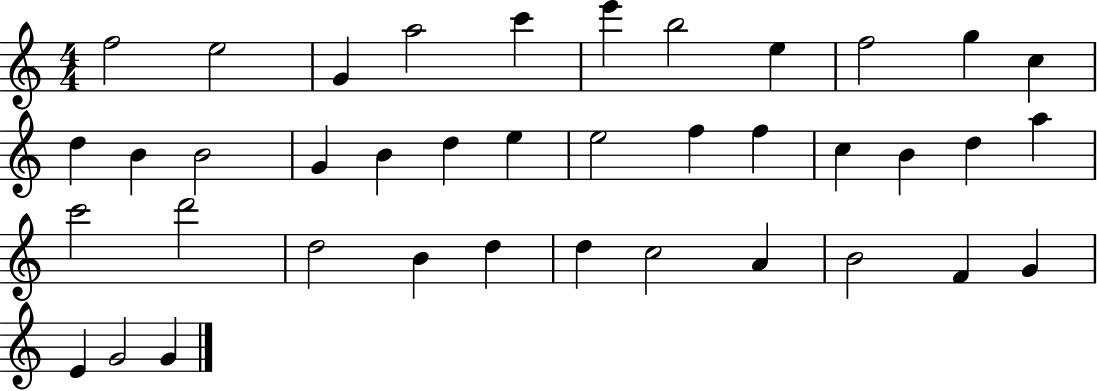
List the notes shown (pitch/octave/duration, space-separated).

F5/h E5/h G4/q A5/h C6/q E6/q B5/h E5/q F5/h G5/q C5/q D5/q B4/q B4/h G4/q B4/q D5/q E5/q E5/h F5/q F5/q C5/q B4/q D5/q A5/q C6/h D6/h D5/h B4/q D5/q D5/q C5/h A4/q B4/h F4/q G4/q E4/q G4/h G4/q